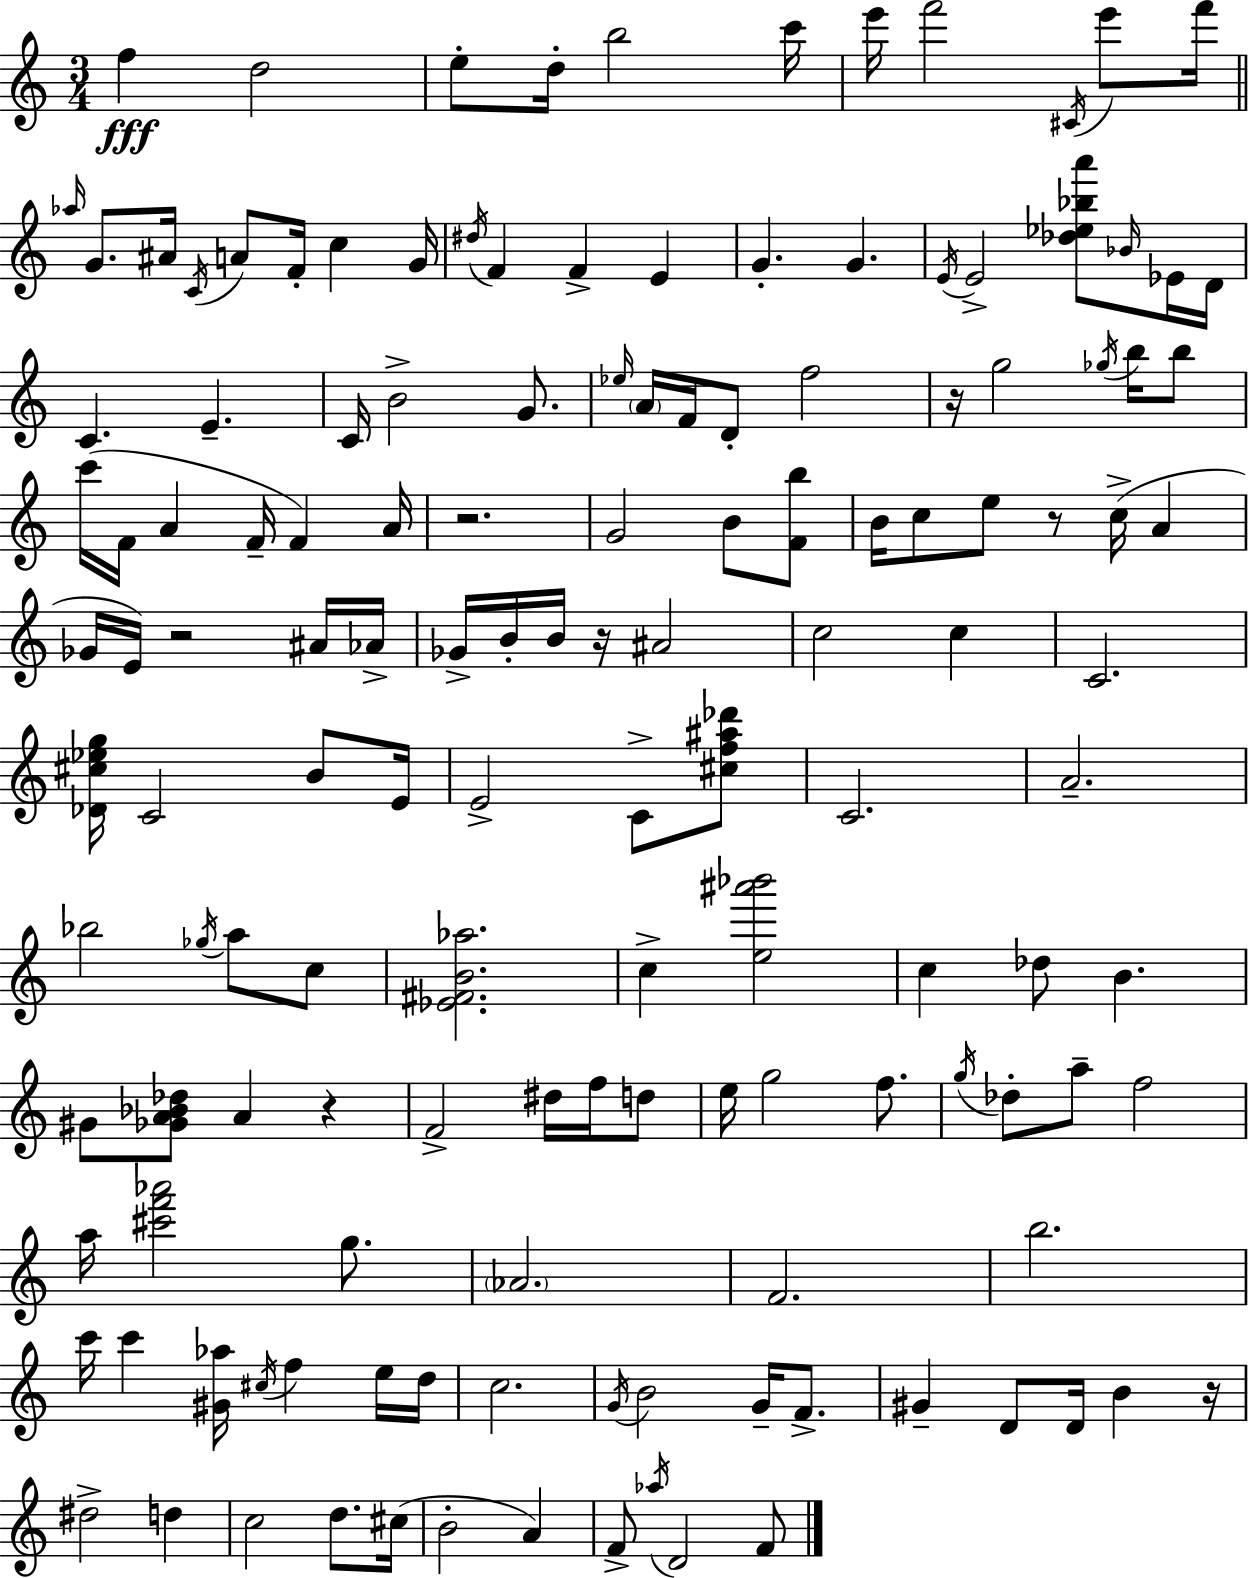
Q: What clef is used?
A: treble